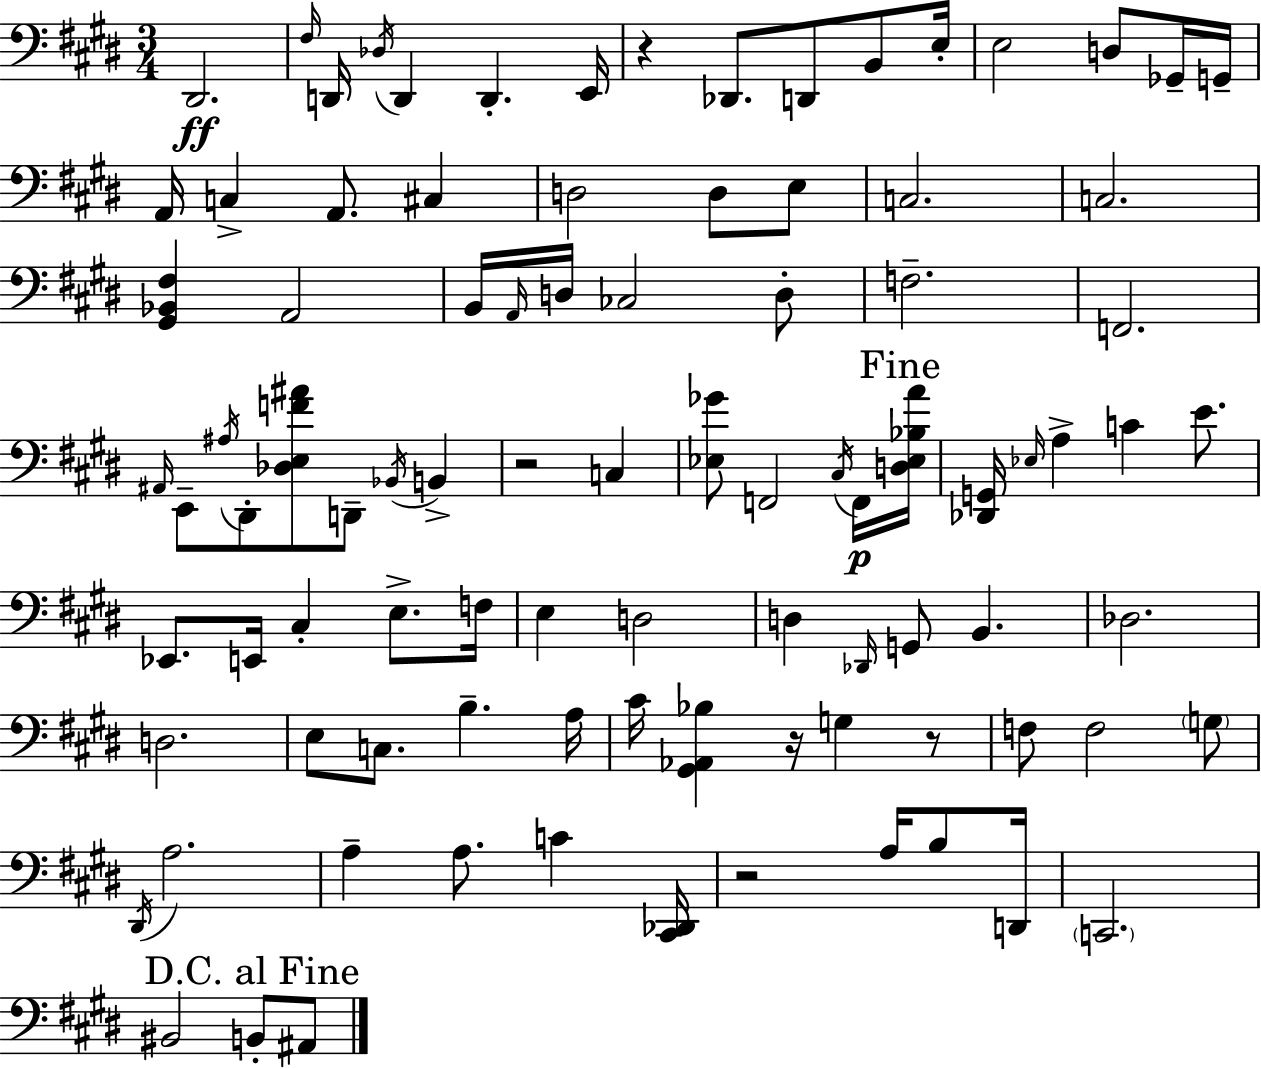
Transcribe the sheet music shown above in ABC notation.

X:1
T:
M:3/4
L:1/8
K:E clef=bass
!ff!D,,6 | {F,/2} =D,,/2 {/_D,/2} =D,,2 .=D,,3 E,,/2 | z2 _D,,3/2 =D,, B,, .E,/2 | E,4 =D, !tenuto!_G,,/2 !tenuto!=G,,/2 |
A,,/2 !accent!=C,2 A,,3/2 ^C,2 | =D,4 =D, E, | =C,6 | =C,6 |
[G,,_B,,F,]2 A,,4 | B,,/2 {A,,/2} =D,/2 _C,4 .=D, | !tenuto!=F,6 | =F,,6 |
{^A,,/2} !tenuto!E,, {/^A,/2} .D,, [_D,E,=F^A] !tenuto!=D,, {/_B,,/2} !accent!=B,,2 | z4 =C,2 | [_E,_G] =F,,4 {/C,/2} !p!=F,,/2 [=D,_E,_B,A]/2 "^Fine"| [_D,,=G,,]/2 {_E,/2} !accent!A,2 =C2 =E3/2 |
_E,,3/2 =E,,/2 .C,2 !accent!=E,3/2 =F,/2 | E,2 =D,4 | =D,2 {_D,,/2} =G,, B,,3 | _D,6 |
=D,6 | E, =C,3/2 !tenuto!B,3 A,/2 | C/2 [G,,_A,,_B,]2 z/2 =G,2 z | =F, =F,4 =G, |
{/D,,/2} A,6 | !tenuto!A,2 A,3/2 =C2 [^C,,_D,,]/2 | z4 A,/2 B, =D,,/2 | =C,,6 |
^B,,4 .=B,, ^A,, "^D.C. al Fine"|]